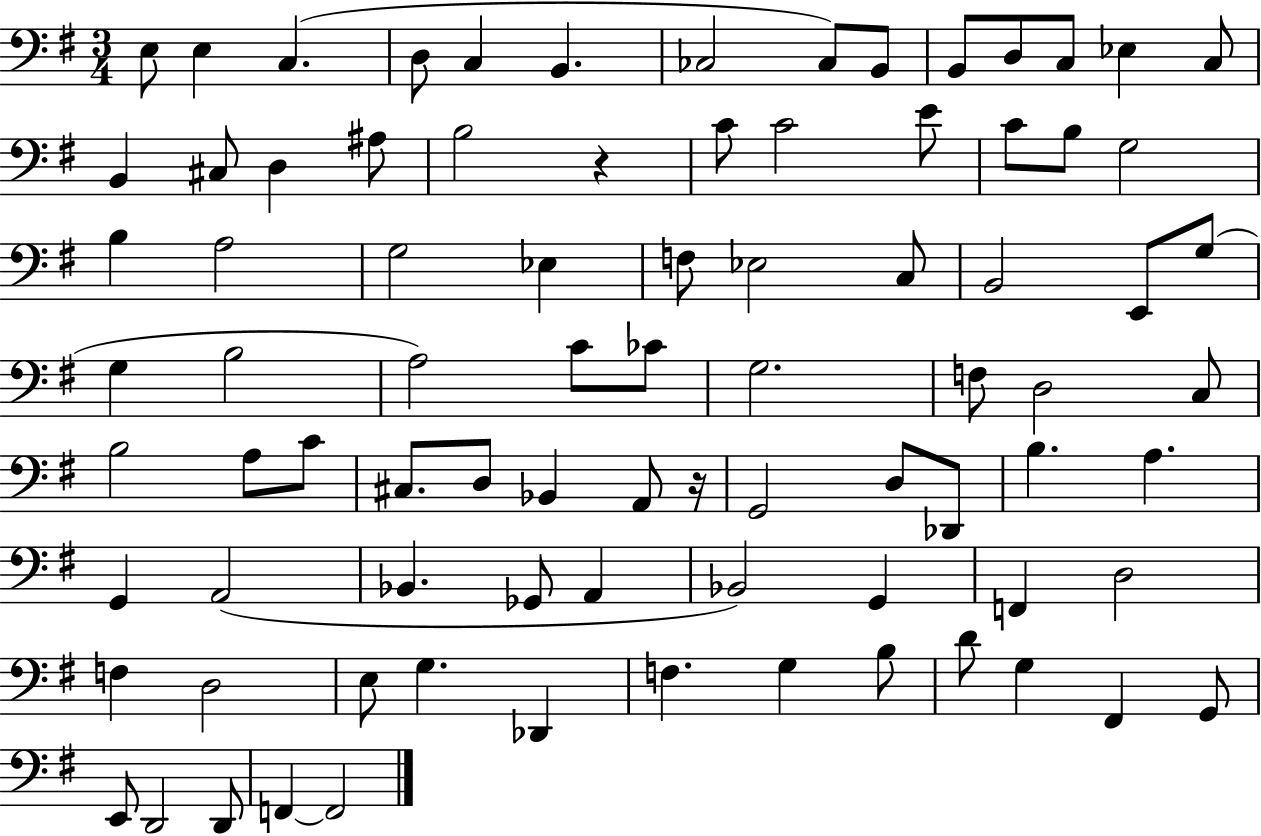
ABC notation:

X:1
T:
M:3/4
L:1/8
K:G clef=bass
E, E,2 (C,3 | D, C,2 B,,3 | _C,4 _C,) B,, | B,, D, C, _E,2 C, |
B,,2 ^C, D,2 ^A, | B,4 z2 | C C4 E | C B, G,4 |
B,2 A,4 | G,4 _E,2 | =F, _E,4 C, | B,,4 E,, (G, |
G,2 B,4 | A,4) C _C | G,6 | =F, D,4 C, |
B,4 A, C | ^C,3/2 D, _B,,2 A,, z/2 | G,,4 D, _D,, | B,3 A,3 |
G,,2 (A,,4 | _B,,3 _G,, A,,2 | _B,,4) G,,2 | =F,,2 D,4 |
=F,2 D,4 | E, G,3 _D,,2 | =F,3 G,2 B, | D G,2 F,,2 G,, |
E,, D,,4 D,, | =F,,2- =F,,4 |]